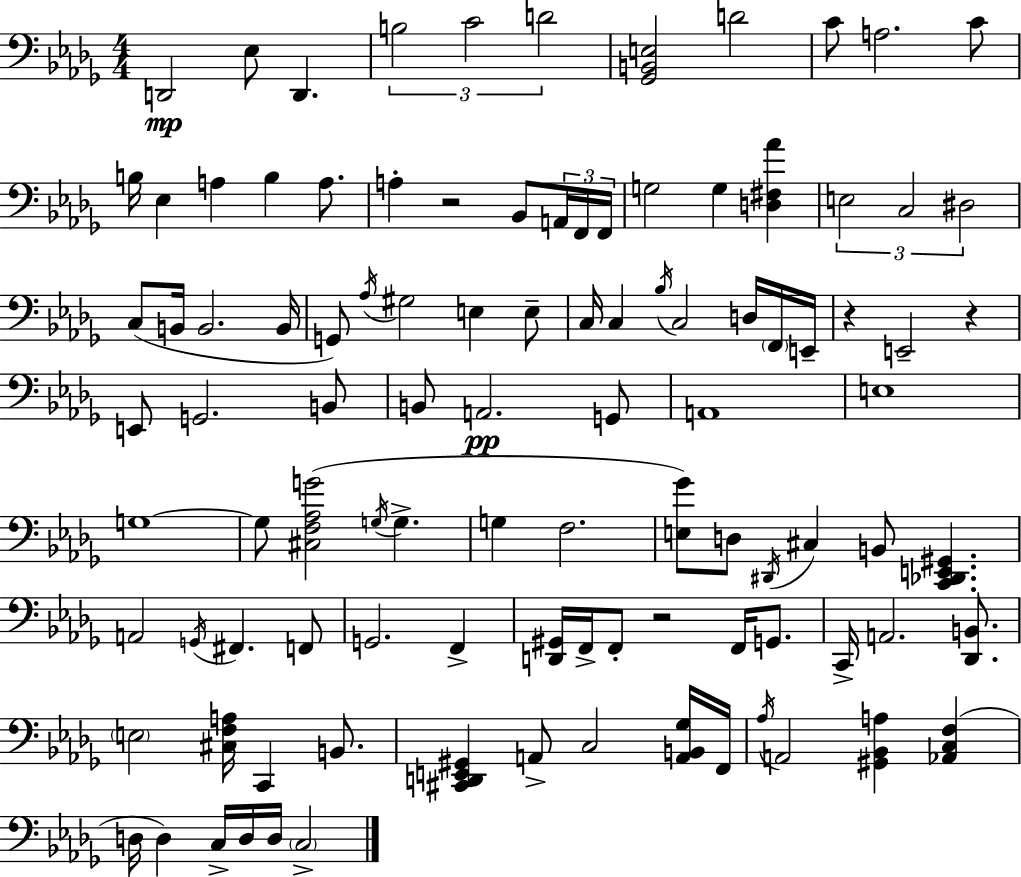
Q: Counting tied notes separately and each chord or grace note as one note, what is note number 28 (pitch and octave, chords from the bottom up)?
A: C3